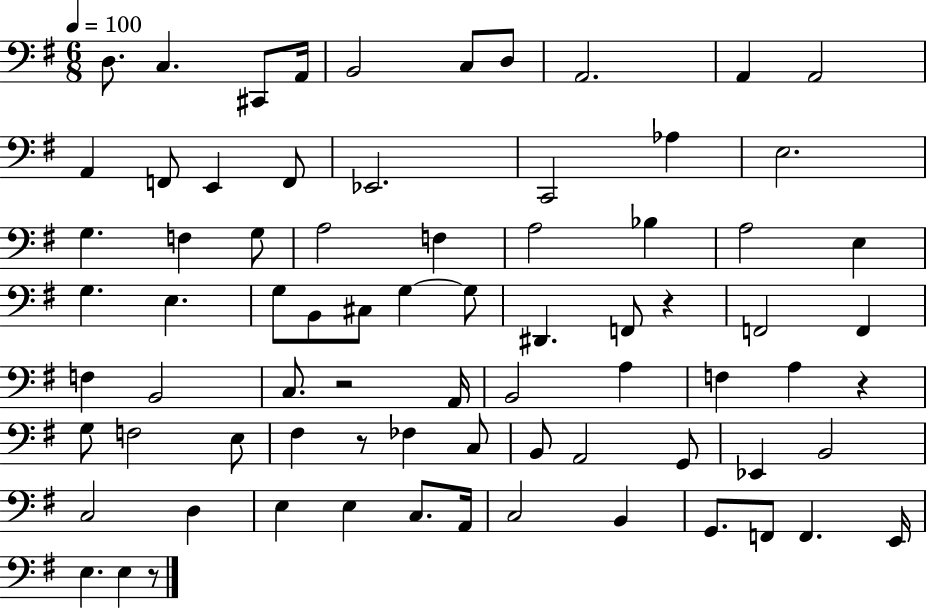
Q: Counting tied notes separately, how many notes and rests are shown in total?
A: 76